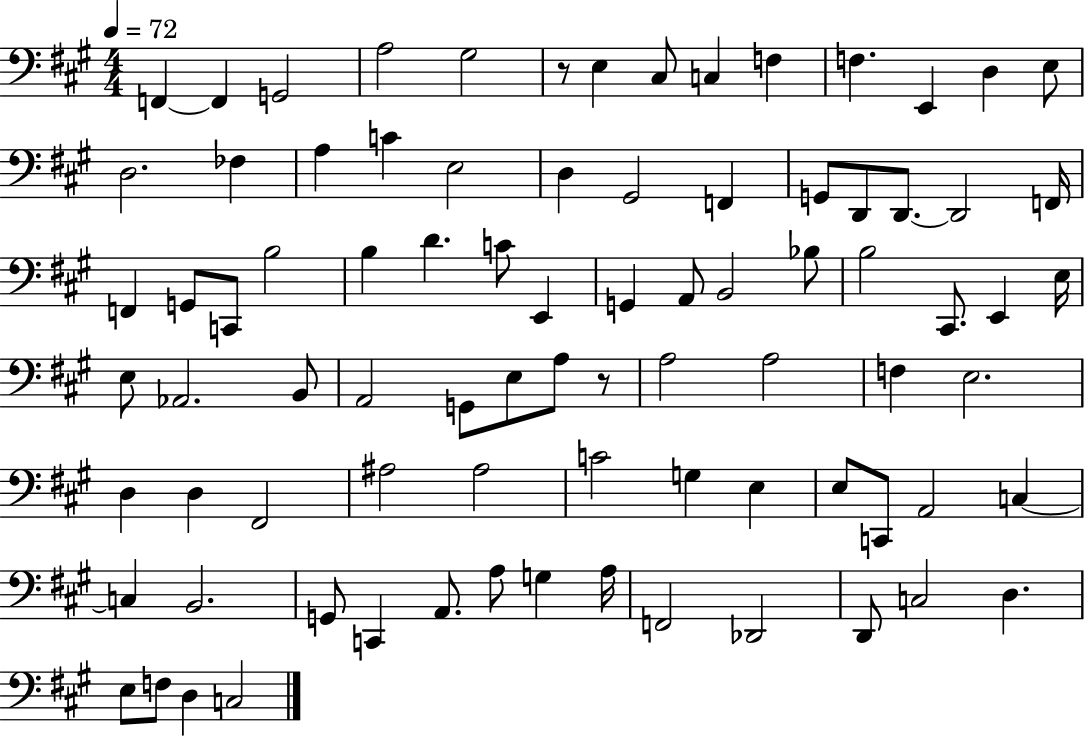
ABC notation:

X:1
T:
M:4/4
L:1/8
Q:1/4=72
K:A clef=bass
=F,,2- =F,,2 =G,,4 | A,4 G,4 | z E,2 C, =C,2 =F,2 | =F,3 E,,2 D,2 E, |
D,6 _F,2 | A,2 =C2 E,4 | D,2 G,,4 =F,,2 | =G,, D,, D,,3/2- D,,4 =F,,/2 |
=F,,2 =G,, =C,, B,4 | B,2 D3 =C E,,2 | =G,,2 A,, B,,4 _B, | B,4 C,,3/2 E,,2 E,/2 |
E, _A,,6 B,, | A,,4 =G,, E, A, z | A,4 A,4 | =F,2 E,6 |
D,2 D,2 F,,4 | ^A,4 ^A,4 | =C4 =G,2 E,2 | E, =C,, A,,4 =C,2- |
=C,2 B,,6 | =G,, =C,,2 A,,3/2 A, =G,2 A,/2 | =F,,4 _D,,4 | D,, =C,4 D,3 |
E, =F, D,2 =C,4 |]